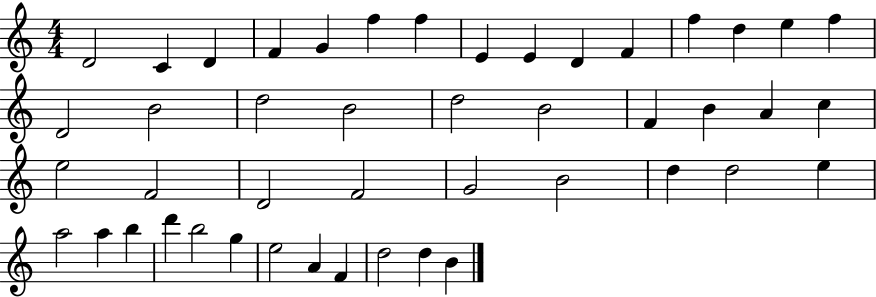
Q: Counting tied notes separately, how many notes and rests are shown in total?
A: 46